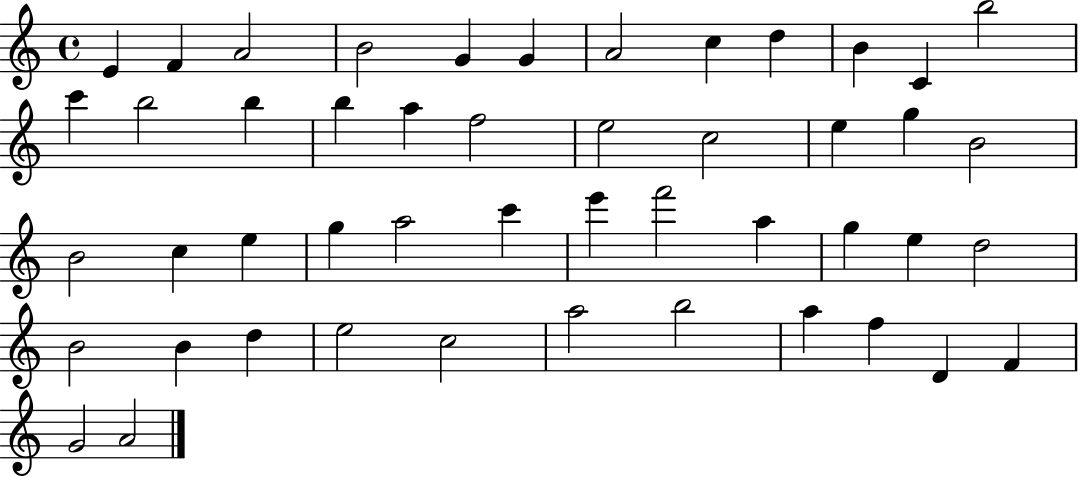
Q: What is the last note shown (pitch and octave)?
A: A4